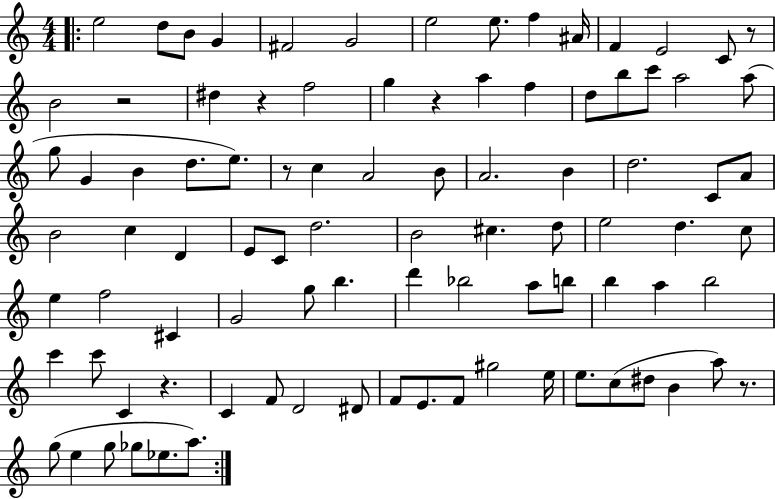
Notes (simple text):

E5/h D5/e B4/e G4/q F#4/h G4/h E5/h E5/e. F5/q A#4/s F4/q E4/h C4/e R/e B4/h R/h D#5/q R/q F5/h G5/q R/q A5/q F5/q D5/e B5/e C6/e A5/h A5/e G5/e G4/q B4/q D5/e. E5/e. R/e C5/q A4/h B4/e A4/h. B4/q D5/h. C4/e A4/e B4/h C5/q D4/q E4/e C4/e D5/h. B4/h C#5/q. D5/e E5/h D5/q. C5/e E5/q F5/h C#4/q G4/h G5/e B5/q. D6/q Bb5/h A5/e B5/e B5/q A5/q B5/h C6/q C6/e C4/q R/q. C4/q F4/e D4/h D#4/e F4/e E4/e. F4/e G#5/h E5/s E5/e. C5/e D#5/e B4/q A5/e R/e. G5/e E5/q G5/e Gb5/e Eb5/e. A5/e.